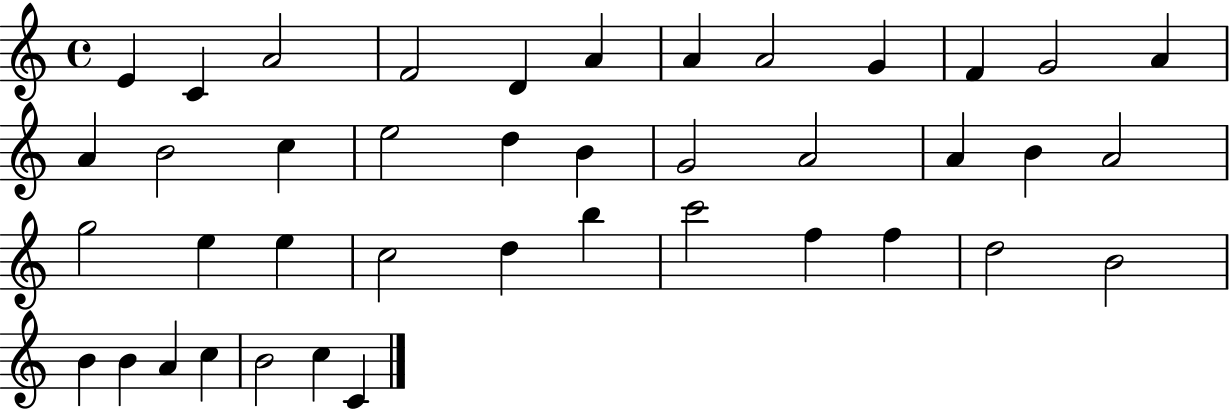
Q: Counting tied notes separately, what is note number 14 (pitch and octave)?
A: B4